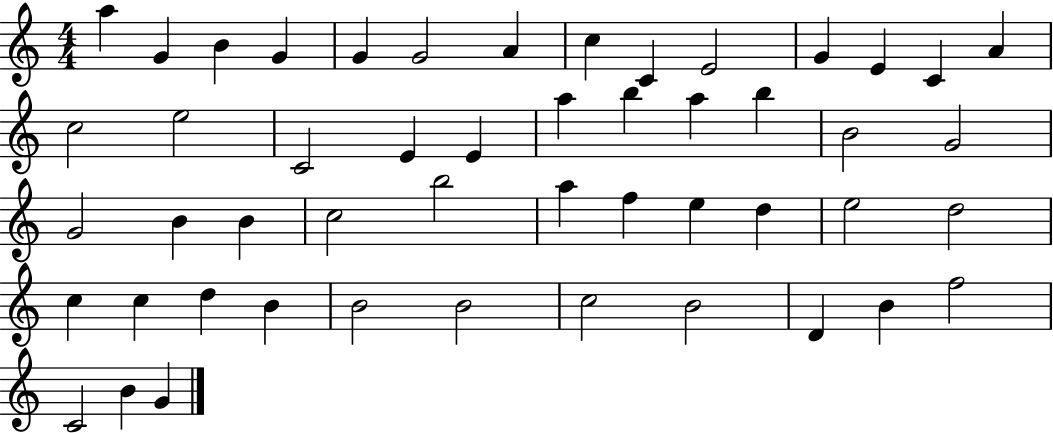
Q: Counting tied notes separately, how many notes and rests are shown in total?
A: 50